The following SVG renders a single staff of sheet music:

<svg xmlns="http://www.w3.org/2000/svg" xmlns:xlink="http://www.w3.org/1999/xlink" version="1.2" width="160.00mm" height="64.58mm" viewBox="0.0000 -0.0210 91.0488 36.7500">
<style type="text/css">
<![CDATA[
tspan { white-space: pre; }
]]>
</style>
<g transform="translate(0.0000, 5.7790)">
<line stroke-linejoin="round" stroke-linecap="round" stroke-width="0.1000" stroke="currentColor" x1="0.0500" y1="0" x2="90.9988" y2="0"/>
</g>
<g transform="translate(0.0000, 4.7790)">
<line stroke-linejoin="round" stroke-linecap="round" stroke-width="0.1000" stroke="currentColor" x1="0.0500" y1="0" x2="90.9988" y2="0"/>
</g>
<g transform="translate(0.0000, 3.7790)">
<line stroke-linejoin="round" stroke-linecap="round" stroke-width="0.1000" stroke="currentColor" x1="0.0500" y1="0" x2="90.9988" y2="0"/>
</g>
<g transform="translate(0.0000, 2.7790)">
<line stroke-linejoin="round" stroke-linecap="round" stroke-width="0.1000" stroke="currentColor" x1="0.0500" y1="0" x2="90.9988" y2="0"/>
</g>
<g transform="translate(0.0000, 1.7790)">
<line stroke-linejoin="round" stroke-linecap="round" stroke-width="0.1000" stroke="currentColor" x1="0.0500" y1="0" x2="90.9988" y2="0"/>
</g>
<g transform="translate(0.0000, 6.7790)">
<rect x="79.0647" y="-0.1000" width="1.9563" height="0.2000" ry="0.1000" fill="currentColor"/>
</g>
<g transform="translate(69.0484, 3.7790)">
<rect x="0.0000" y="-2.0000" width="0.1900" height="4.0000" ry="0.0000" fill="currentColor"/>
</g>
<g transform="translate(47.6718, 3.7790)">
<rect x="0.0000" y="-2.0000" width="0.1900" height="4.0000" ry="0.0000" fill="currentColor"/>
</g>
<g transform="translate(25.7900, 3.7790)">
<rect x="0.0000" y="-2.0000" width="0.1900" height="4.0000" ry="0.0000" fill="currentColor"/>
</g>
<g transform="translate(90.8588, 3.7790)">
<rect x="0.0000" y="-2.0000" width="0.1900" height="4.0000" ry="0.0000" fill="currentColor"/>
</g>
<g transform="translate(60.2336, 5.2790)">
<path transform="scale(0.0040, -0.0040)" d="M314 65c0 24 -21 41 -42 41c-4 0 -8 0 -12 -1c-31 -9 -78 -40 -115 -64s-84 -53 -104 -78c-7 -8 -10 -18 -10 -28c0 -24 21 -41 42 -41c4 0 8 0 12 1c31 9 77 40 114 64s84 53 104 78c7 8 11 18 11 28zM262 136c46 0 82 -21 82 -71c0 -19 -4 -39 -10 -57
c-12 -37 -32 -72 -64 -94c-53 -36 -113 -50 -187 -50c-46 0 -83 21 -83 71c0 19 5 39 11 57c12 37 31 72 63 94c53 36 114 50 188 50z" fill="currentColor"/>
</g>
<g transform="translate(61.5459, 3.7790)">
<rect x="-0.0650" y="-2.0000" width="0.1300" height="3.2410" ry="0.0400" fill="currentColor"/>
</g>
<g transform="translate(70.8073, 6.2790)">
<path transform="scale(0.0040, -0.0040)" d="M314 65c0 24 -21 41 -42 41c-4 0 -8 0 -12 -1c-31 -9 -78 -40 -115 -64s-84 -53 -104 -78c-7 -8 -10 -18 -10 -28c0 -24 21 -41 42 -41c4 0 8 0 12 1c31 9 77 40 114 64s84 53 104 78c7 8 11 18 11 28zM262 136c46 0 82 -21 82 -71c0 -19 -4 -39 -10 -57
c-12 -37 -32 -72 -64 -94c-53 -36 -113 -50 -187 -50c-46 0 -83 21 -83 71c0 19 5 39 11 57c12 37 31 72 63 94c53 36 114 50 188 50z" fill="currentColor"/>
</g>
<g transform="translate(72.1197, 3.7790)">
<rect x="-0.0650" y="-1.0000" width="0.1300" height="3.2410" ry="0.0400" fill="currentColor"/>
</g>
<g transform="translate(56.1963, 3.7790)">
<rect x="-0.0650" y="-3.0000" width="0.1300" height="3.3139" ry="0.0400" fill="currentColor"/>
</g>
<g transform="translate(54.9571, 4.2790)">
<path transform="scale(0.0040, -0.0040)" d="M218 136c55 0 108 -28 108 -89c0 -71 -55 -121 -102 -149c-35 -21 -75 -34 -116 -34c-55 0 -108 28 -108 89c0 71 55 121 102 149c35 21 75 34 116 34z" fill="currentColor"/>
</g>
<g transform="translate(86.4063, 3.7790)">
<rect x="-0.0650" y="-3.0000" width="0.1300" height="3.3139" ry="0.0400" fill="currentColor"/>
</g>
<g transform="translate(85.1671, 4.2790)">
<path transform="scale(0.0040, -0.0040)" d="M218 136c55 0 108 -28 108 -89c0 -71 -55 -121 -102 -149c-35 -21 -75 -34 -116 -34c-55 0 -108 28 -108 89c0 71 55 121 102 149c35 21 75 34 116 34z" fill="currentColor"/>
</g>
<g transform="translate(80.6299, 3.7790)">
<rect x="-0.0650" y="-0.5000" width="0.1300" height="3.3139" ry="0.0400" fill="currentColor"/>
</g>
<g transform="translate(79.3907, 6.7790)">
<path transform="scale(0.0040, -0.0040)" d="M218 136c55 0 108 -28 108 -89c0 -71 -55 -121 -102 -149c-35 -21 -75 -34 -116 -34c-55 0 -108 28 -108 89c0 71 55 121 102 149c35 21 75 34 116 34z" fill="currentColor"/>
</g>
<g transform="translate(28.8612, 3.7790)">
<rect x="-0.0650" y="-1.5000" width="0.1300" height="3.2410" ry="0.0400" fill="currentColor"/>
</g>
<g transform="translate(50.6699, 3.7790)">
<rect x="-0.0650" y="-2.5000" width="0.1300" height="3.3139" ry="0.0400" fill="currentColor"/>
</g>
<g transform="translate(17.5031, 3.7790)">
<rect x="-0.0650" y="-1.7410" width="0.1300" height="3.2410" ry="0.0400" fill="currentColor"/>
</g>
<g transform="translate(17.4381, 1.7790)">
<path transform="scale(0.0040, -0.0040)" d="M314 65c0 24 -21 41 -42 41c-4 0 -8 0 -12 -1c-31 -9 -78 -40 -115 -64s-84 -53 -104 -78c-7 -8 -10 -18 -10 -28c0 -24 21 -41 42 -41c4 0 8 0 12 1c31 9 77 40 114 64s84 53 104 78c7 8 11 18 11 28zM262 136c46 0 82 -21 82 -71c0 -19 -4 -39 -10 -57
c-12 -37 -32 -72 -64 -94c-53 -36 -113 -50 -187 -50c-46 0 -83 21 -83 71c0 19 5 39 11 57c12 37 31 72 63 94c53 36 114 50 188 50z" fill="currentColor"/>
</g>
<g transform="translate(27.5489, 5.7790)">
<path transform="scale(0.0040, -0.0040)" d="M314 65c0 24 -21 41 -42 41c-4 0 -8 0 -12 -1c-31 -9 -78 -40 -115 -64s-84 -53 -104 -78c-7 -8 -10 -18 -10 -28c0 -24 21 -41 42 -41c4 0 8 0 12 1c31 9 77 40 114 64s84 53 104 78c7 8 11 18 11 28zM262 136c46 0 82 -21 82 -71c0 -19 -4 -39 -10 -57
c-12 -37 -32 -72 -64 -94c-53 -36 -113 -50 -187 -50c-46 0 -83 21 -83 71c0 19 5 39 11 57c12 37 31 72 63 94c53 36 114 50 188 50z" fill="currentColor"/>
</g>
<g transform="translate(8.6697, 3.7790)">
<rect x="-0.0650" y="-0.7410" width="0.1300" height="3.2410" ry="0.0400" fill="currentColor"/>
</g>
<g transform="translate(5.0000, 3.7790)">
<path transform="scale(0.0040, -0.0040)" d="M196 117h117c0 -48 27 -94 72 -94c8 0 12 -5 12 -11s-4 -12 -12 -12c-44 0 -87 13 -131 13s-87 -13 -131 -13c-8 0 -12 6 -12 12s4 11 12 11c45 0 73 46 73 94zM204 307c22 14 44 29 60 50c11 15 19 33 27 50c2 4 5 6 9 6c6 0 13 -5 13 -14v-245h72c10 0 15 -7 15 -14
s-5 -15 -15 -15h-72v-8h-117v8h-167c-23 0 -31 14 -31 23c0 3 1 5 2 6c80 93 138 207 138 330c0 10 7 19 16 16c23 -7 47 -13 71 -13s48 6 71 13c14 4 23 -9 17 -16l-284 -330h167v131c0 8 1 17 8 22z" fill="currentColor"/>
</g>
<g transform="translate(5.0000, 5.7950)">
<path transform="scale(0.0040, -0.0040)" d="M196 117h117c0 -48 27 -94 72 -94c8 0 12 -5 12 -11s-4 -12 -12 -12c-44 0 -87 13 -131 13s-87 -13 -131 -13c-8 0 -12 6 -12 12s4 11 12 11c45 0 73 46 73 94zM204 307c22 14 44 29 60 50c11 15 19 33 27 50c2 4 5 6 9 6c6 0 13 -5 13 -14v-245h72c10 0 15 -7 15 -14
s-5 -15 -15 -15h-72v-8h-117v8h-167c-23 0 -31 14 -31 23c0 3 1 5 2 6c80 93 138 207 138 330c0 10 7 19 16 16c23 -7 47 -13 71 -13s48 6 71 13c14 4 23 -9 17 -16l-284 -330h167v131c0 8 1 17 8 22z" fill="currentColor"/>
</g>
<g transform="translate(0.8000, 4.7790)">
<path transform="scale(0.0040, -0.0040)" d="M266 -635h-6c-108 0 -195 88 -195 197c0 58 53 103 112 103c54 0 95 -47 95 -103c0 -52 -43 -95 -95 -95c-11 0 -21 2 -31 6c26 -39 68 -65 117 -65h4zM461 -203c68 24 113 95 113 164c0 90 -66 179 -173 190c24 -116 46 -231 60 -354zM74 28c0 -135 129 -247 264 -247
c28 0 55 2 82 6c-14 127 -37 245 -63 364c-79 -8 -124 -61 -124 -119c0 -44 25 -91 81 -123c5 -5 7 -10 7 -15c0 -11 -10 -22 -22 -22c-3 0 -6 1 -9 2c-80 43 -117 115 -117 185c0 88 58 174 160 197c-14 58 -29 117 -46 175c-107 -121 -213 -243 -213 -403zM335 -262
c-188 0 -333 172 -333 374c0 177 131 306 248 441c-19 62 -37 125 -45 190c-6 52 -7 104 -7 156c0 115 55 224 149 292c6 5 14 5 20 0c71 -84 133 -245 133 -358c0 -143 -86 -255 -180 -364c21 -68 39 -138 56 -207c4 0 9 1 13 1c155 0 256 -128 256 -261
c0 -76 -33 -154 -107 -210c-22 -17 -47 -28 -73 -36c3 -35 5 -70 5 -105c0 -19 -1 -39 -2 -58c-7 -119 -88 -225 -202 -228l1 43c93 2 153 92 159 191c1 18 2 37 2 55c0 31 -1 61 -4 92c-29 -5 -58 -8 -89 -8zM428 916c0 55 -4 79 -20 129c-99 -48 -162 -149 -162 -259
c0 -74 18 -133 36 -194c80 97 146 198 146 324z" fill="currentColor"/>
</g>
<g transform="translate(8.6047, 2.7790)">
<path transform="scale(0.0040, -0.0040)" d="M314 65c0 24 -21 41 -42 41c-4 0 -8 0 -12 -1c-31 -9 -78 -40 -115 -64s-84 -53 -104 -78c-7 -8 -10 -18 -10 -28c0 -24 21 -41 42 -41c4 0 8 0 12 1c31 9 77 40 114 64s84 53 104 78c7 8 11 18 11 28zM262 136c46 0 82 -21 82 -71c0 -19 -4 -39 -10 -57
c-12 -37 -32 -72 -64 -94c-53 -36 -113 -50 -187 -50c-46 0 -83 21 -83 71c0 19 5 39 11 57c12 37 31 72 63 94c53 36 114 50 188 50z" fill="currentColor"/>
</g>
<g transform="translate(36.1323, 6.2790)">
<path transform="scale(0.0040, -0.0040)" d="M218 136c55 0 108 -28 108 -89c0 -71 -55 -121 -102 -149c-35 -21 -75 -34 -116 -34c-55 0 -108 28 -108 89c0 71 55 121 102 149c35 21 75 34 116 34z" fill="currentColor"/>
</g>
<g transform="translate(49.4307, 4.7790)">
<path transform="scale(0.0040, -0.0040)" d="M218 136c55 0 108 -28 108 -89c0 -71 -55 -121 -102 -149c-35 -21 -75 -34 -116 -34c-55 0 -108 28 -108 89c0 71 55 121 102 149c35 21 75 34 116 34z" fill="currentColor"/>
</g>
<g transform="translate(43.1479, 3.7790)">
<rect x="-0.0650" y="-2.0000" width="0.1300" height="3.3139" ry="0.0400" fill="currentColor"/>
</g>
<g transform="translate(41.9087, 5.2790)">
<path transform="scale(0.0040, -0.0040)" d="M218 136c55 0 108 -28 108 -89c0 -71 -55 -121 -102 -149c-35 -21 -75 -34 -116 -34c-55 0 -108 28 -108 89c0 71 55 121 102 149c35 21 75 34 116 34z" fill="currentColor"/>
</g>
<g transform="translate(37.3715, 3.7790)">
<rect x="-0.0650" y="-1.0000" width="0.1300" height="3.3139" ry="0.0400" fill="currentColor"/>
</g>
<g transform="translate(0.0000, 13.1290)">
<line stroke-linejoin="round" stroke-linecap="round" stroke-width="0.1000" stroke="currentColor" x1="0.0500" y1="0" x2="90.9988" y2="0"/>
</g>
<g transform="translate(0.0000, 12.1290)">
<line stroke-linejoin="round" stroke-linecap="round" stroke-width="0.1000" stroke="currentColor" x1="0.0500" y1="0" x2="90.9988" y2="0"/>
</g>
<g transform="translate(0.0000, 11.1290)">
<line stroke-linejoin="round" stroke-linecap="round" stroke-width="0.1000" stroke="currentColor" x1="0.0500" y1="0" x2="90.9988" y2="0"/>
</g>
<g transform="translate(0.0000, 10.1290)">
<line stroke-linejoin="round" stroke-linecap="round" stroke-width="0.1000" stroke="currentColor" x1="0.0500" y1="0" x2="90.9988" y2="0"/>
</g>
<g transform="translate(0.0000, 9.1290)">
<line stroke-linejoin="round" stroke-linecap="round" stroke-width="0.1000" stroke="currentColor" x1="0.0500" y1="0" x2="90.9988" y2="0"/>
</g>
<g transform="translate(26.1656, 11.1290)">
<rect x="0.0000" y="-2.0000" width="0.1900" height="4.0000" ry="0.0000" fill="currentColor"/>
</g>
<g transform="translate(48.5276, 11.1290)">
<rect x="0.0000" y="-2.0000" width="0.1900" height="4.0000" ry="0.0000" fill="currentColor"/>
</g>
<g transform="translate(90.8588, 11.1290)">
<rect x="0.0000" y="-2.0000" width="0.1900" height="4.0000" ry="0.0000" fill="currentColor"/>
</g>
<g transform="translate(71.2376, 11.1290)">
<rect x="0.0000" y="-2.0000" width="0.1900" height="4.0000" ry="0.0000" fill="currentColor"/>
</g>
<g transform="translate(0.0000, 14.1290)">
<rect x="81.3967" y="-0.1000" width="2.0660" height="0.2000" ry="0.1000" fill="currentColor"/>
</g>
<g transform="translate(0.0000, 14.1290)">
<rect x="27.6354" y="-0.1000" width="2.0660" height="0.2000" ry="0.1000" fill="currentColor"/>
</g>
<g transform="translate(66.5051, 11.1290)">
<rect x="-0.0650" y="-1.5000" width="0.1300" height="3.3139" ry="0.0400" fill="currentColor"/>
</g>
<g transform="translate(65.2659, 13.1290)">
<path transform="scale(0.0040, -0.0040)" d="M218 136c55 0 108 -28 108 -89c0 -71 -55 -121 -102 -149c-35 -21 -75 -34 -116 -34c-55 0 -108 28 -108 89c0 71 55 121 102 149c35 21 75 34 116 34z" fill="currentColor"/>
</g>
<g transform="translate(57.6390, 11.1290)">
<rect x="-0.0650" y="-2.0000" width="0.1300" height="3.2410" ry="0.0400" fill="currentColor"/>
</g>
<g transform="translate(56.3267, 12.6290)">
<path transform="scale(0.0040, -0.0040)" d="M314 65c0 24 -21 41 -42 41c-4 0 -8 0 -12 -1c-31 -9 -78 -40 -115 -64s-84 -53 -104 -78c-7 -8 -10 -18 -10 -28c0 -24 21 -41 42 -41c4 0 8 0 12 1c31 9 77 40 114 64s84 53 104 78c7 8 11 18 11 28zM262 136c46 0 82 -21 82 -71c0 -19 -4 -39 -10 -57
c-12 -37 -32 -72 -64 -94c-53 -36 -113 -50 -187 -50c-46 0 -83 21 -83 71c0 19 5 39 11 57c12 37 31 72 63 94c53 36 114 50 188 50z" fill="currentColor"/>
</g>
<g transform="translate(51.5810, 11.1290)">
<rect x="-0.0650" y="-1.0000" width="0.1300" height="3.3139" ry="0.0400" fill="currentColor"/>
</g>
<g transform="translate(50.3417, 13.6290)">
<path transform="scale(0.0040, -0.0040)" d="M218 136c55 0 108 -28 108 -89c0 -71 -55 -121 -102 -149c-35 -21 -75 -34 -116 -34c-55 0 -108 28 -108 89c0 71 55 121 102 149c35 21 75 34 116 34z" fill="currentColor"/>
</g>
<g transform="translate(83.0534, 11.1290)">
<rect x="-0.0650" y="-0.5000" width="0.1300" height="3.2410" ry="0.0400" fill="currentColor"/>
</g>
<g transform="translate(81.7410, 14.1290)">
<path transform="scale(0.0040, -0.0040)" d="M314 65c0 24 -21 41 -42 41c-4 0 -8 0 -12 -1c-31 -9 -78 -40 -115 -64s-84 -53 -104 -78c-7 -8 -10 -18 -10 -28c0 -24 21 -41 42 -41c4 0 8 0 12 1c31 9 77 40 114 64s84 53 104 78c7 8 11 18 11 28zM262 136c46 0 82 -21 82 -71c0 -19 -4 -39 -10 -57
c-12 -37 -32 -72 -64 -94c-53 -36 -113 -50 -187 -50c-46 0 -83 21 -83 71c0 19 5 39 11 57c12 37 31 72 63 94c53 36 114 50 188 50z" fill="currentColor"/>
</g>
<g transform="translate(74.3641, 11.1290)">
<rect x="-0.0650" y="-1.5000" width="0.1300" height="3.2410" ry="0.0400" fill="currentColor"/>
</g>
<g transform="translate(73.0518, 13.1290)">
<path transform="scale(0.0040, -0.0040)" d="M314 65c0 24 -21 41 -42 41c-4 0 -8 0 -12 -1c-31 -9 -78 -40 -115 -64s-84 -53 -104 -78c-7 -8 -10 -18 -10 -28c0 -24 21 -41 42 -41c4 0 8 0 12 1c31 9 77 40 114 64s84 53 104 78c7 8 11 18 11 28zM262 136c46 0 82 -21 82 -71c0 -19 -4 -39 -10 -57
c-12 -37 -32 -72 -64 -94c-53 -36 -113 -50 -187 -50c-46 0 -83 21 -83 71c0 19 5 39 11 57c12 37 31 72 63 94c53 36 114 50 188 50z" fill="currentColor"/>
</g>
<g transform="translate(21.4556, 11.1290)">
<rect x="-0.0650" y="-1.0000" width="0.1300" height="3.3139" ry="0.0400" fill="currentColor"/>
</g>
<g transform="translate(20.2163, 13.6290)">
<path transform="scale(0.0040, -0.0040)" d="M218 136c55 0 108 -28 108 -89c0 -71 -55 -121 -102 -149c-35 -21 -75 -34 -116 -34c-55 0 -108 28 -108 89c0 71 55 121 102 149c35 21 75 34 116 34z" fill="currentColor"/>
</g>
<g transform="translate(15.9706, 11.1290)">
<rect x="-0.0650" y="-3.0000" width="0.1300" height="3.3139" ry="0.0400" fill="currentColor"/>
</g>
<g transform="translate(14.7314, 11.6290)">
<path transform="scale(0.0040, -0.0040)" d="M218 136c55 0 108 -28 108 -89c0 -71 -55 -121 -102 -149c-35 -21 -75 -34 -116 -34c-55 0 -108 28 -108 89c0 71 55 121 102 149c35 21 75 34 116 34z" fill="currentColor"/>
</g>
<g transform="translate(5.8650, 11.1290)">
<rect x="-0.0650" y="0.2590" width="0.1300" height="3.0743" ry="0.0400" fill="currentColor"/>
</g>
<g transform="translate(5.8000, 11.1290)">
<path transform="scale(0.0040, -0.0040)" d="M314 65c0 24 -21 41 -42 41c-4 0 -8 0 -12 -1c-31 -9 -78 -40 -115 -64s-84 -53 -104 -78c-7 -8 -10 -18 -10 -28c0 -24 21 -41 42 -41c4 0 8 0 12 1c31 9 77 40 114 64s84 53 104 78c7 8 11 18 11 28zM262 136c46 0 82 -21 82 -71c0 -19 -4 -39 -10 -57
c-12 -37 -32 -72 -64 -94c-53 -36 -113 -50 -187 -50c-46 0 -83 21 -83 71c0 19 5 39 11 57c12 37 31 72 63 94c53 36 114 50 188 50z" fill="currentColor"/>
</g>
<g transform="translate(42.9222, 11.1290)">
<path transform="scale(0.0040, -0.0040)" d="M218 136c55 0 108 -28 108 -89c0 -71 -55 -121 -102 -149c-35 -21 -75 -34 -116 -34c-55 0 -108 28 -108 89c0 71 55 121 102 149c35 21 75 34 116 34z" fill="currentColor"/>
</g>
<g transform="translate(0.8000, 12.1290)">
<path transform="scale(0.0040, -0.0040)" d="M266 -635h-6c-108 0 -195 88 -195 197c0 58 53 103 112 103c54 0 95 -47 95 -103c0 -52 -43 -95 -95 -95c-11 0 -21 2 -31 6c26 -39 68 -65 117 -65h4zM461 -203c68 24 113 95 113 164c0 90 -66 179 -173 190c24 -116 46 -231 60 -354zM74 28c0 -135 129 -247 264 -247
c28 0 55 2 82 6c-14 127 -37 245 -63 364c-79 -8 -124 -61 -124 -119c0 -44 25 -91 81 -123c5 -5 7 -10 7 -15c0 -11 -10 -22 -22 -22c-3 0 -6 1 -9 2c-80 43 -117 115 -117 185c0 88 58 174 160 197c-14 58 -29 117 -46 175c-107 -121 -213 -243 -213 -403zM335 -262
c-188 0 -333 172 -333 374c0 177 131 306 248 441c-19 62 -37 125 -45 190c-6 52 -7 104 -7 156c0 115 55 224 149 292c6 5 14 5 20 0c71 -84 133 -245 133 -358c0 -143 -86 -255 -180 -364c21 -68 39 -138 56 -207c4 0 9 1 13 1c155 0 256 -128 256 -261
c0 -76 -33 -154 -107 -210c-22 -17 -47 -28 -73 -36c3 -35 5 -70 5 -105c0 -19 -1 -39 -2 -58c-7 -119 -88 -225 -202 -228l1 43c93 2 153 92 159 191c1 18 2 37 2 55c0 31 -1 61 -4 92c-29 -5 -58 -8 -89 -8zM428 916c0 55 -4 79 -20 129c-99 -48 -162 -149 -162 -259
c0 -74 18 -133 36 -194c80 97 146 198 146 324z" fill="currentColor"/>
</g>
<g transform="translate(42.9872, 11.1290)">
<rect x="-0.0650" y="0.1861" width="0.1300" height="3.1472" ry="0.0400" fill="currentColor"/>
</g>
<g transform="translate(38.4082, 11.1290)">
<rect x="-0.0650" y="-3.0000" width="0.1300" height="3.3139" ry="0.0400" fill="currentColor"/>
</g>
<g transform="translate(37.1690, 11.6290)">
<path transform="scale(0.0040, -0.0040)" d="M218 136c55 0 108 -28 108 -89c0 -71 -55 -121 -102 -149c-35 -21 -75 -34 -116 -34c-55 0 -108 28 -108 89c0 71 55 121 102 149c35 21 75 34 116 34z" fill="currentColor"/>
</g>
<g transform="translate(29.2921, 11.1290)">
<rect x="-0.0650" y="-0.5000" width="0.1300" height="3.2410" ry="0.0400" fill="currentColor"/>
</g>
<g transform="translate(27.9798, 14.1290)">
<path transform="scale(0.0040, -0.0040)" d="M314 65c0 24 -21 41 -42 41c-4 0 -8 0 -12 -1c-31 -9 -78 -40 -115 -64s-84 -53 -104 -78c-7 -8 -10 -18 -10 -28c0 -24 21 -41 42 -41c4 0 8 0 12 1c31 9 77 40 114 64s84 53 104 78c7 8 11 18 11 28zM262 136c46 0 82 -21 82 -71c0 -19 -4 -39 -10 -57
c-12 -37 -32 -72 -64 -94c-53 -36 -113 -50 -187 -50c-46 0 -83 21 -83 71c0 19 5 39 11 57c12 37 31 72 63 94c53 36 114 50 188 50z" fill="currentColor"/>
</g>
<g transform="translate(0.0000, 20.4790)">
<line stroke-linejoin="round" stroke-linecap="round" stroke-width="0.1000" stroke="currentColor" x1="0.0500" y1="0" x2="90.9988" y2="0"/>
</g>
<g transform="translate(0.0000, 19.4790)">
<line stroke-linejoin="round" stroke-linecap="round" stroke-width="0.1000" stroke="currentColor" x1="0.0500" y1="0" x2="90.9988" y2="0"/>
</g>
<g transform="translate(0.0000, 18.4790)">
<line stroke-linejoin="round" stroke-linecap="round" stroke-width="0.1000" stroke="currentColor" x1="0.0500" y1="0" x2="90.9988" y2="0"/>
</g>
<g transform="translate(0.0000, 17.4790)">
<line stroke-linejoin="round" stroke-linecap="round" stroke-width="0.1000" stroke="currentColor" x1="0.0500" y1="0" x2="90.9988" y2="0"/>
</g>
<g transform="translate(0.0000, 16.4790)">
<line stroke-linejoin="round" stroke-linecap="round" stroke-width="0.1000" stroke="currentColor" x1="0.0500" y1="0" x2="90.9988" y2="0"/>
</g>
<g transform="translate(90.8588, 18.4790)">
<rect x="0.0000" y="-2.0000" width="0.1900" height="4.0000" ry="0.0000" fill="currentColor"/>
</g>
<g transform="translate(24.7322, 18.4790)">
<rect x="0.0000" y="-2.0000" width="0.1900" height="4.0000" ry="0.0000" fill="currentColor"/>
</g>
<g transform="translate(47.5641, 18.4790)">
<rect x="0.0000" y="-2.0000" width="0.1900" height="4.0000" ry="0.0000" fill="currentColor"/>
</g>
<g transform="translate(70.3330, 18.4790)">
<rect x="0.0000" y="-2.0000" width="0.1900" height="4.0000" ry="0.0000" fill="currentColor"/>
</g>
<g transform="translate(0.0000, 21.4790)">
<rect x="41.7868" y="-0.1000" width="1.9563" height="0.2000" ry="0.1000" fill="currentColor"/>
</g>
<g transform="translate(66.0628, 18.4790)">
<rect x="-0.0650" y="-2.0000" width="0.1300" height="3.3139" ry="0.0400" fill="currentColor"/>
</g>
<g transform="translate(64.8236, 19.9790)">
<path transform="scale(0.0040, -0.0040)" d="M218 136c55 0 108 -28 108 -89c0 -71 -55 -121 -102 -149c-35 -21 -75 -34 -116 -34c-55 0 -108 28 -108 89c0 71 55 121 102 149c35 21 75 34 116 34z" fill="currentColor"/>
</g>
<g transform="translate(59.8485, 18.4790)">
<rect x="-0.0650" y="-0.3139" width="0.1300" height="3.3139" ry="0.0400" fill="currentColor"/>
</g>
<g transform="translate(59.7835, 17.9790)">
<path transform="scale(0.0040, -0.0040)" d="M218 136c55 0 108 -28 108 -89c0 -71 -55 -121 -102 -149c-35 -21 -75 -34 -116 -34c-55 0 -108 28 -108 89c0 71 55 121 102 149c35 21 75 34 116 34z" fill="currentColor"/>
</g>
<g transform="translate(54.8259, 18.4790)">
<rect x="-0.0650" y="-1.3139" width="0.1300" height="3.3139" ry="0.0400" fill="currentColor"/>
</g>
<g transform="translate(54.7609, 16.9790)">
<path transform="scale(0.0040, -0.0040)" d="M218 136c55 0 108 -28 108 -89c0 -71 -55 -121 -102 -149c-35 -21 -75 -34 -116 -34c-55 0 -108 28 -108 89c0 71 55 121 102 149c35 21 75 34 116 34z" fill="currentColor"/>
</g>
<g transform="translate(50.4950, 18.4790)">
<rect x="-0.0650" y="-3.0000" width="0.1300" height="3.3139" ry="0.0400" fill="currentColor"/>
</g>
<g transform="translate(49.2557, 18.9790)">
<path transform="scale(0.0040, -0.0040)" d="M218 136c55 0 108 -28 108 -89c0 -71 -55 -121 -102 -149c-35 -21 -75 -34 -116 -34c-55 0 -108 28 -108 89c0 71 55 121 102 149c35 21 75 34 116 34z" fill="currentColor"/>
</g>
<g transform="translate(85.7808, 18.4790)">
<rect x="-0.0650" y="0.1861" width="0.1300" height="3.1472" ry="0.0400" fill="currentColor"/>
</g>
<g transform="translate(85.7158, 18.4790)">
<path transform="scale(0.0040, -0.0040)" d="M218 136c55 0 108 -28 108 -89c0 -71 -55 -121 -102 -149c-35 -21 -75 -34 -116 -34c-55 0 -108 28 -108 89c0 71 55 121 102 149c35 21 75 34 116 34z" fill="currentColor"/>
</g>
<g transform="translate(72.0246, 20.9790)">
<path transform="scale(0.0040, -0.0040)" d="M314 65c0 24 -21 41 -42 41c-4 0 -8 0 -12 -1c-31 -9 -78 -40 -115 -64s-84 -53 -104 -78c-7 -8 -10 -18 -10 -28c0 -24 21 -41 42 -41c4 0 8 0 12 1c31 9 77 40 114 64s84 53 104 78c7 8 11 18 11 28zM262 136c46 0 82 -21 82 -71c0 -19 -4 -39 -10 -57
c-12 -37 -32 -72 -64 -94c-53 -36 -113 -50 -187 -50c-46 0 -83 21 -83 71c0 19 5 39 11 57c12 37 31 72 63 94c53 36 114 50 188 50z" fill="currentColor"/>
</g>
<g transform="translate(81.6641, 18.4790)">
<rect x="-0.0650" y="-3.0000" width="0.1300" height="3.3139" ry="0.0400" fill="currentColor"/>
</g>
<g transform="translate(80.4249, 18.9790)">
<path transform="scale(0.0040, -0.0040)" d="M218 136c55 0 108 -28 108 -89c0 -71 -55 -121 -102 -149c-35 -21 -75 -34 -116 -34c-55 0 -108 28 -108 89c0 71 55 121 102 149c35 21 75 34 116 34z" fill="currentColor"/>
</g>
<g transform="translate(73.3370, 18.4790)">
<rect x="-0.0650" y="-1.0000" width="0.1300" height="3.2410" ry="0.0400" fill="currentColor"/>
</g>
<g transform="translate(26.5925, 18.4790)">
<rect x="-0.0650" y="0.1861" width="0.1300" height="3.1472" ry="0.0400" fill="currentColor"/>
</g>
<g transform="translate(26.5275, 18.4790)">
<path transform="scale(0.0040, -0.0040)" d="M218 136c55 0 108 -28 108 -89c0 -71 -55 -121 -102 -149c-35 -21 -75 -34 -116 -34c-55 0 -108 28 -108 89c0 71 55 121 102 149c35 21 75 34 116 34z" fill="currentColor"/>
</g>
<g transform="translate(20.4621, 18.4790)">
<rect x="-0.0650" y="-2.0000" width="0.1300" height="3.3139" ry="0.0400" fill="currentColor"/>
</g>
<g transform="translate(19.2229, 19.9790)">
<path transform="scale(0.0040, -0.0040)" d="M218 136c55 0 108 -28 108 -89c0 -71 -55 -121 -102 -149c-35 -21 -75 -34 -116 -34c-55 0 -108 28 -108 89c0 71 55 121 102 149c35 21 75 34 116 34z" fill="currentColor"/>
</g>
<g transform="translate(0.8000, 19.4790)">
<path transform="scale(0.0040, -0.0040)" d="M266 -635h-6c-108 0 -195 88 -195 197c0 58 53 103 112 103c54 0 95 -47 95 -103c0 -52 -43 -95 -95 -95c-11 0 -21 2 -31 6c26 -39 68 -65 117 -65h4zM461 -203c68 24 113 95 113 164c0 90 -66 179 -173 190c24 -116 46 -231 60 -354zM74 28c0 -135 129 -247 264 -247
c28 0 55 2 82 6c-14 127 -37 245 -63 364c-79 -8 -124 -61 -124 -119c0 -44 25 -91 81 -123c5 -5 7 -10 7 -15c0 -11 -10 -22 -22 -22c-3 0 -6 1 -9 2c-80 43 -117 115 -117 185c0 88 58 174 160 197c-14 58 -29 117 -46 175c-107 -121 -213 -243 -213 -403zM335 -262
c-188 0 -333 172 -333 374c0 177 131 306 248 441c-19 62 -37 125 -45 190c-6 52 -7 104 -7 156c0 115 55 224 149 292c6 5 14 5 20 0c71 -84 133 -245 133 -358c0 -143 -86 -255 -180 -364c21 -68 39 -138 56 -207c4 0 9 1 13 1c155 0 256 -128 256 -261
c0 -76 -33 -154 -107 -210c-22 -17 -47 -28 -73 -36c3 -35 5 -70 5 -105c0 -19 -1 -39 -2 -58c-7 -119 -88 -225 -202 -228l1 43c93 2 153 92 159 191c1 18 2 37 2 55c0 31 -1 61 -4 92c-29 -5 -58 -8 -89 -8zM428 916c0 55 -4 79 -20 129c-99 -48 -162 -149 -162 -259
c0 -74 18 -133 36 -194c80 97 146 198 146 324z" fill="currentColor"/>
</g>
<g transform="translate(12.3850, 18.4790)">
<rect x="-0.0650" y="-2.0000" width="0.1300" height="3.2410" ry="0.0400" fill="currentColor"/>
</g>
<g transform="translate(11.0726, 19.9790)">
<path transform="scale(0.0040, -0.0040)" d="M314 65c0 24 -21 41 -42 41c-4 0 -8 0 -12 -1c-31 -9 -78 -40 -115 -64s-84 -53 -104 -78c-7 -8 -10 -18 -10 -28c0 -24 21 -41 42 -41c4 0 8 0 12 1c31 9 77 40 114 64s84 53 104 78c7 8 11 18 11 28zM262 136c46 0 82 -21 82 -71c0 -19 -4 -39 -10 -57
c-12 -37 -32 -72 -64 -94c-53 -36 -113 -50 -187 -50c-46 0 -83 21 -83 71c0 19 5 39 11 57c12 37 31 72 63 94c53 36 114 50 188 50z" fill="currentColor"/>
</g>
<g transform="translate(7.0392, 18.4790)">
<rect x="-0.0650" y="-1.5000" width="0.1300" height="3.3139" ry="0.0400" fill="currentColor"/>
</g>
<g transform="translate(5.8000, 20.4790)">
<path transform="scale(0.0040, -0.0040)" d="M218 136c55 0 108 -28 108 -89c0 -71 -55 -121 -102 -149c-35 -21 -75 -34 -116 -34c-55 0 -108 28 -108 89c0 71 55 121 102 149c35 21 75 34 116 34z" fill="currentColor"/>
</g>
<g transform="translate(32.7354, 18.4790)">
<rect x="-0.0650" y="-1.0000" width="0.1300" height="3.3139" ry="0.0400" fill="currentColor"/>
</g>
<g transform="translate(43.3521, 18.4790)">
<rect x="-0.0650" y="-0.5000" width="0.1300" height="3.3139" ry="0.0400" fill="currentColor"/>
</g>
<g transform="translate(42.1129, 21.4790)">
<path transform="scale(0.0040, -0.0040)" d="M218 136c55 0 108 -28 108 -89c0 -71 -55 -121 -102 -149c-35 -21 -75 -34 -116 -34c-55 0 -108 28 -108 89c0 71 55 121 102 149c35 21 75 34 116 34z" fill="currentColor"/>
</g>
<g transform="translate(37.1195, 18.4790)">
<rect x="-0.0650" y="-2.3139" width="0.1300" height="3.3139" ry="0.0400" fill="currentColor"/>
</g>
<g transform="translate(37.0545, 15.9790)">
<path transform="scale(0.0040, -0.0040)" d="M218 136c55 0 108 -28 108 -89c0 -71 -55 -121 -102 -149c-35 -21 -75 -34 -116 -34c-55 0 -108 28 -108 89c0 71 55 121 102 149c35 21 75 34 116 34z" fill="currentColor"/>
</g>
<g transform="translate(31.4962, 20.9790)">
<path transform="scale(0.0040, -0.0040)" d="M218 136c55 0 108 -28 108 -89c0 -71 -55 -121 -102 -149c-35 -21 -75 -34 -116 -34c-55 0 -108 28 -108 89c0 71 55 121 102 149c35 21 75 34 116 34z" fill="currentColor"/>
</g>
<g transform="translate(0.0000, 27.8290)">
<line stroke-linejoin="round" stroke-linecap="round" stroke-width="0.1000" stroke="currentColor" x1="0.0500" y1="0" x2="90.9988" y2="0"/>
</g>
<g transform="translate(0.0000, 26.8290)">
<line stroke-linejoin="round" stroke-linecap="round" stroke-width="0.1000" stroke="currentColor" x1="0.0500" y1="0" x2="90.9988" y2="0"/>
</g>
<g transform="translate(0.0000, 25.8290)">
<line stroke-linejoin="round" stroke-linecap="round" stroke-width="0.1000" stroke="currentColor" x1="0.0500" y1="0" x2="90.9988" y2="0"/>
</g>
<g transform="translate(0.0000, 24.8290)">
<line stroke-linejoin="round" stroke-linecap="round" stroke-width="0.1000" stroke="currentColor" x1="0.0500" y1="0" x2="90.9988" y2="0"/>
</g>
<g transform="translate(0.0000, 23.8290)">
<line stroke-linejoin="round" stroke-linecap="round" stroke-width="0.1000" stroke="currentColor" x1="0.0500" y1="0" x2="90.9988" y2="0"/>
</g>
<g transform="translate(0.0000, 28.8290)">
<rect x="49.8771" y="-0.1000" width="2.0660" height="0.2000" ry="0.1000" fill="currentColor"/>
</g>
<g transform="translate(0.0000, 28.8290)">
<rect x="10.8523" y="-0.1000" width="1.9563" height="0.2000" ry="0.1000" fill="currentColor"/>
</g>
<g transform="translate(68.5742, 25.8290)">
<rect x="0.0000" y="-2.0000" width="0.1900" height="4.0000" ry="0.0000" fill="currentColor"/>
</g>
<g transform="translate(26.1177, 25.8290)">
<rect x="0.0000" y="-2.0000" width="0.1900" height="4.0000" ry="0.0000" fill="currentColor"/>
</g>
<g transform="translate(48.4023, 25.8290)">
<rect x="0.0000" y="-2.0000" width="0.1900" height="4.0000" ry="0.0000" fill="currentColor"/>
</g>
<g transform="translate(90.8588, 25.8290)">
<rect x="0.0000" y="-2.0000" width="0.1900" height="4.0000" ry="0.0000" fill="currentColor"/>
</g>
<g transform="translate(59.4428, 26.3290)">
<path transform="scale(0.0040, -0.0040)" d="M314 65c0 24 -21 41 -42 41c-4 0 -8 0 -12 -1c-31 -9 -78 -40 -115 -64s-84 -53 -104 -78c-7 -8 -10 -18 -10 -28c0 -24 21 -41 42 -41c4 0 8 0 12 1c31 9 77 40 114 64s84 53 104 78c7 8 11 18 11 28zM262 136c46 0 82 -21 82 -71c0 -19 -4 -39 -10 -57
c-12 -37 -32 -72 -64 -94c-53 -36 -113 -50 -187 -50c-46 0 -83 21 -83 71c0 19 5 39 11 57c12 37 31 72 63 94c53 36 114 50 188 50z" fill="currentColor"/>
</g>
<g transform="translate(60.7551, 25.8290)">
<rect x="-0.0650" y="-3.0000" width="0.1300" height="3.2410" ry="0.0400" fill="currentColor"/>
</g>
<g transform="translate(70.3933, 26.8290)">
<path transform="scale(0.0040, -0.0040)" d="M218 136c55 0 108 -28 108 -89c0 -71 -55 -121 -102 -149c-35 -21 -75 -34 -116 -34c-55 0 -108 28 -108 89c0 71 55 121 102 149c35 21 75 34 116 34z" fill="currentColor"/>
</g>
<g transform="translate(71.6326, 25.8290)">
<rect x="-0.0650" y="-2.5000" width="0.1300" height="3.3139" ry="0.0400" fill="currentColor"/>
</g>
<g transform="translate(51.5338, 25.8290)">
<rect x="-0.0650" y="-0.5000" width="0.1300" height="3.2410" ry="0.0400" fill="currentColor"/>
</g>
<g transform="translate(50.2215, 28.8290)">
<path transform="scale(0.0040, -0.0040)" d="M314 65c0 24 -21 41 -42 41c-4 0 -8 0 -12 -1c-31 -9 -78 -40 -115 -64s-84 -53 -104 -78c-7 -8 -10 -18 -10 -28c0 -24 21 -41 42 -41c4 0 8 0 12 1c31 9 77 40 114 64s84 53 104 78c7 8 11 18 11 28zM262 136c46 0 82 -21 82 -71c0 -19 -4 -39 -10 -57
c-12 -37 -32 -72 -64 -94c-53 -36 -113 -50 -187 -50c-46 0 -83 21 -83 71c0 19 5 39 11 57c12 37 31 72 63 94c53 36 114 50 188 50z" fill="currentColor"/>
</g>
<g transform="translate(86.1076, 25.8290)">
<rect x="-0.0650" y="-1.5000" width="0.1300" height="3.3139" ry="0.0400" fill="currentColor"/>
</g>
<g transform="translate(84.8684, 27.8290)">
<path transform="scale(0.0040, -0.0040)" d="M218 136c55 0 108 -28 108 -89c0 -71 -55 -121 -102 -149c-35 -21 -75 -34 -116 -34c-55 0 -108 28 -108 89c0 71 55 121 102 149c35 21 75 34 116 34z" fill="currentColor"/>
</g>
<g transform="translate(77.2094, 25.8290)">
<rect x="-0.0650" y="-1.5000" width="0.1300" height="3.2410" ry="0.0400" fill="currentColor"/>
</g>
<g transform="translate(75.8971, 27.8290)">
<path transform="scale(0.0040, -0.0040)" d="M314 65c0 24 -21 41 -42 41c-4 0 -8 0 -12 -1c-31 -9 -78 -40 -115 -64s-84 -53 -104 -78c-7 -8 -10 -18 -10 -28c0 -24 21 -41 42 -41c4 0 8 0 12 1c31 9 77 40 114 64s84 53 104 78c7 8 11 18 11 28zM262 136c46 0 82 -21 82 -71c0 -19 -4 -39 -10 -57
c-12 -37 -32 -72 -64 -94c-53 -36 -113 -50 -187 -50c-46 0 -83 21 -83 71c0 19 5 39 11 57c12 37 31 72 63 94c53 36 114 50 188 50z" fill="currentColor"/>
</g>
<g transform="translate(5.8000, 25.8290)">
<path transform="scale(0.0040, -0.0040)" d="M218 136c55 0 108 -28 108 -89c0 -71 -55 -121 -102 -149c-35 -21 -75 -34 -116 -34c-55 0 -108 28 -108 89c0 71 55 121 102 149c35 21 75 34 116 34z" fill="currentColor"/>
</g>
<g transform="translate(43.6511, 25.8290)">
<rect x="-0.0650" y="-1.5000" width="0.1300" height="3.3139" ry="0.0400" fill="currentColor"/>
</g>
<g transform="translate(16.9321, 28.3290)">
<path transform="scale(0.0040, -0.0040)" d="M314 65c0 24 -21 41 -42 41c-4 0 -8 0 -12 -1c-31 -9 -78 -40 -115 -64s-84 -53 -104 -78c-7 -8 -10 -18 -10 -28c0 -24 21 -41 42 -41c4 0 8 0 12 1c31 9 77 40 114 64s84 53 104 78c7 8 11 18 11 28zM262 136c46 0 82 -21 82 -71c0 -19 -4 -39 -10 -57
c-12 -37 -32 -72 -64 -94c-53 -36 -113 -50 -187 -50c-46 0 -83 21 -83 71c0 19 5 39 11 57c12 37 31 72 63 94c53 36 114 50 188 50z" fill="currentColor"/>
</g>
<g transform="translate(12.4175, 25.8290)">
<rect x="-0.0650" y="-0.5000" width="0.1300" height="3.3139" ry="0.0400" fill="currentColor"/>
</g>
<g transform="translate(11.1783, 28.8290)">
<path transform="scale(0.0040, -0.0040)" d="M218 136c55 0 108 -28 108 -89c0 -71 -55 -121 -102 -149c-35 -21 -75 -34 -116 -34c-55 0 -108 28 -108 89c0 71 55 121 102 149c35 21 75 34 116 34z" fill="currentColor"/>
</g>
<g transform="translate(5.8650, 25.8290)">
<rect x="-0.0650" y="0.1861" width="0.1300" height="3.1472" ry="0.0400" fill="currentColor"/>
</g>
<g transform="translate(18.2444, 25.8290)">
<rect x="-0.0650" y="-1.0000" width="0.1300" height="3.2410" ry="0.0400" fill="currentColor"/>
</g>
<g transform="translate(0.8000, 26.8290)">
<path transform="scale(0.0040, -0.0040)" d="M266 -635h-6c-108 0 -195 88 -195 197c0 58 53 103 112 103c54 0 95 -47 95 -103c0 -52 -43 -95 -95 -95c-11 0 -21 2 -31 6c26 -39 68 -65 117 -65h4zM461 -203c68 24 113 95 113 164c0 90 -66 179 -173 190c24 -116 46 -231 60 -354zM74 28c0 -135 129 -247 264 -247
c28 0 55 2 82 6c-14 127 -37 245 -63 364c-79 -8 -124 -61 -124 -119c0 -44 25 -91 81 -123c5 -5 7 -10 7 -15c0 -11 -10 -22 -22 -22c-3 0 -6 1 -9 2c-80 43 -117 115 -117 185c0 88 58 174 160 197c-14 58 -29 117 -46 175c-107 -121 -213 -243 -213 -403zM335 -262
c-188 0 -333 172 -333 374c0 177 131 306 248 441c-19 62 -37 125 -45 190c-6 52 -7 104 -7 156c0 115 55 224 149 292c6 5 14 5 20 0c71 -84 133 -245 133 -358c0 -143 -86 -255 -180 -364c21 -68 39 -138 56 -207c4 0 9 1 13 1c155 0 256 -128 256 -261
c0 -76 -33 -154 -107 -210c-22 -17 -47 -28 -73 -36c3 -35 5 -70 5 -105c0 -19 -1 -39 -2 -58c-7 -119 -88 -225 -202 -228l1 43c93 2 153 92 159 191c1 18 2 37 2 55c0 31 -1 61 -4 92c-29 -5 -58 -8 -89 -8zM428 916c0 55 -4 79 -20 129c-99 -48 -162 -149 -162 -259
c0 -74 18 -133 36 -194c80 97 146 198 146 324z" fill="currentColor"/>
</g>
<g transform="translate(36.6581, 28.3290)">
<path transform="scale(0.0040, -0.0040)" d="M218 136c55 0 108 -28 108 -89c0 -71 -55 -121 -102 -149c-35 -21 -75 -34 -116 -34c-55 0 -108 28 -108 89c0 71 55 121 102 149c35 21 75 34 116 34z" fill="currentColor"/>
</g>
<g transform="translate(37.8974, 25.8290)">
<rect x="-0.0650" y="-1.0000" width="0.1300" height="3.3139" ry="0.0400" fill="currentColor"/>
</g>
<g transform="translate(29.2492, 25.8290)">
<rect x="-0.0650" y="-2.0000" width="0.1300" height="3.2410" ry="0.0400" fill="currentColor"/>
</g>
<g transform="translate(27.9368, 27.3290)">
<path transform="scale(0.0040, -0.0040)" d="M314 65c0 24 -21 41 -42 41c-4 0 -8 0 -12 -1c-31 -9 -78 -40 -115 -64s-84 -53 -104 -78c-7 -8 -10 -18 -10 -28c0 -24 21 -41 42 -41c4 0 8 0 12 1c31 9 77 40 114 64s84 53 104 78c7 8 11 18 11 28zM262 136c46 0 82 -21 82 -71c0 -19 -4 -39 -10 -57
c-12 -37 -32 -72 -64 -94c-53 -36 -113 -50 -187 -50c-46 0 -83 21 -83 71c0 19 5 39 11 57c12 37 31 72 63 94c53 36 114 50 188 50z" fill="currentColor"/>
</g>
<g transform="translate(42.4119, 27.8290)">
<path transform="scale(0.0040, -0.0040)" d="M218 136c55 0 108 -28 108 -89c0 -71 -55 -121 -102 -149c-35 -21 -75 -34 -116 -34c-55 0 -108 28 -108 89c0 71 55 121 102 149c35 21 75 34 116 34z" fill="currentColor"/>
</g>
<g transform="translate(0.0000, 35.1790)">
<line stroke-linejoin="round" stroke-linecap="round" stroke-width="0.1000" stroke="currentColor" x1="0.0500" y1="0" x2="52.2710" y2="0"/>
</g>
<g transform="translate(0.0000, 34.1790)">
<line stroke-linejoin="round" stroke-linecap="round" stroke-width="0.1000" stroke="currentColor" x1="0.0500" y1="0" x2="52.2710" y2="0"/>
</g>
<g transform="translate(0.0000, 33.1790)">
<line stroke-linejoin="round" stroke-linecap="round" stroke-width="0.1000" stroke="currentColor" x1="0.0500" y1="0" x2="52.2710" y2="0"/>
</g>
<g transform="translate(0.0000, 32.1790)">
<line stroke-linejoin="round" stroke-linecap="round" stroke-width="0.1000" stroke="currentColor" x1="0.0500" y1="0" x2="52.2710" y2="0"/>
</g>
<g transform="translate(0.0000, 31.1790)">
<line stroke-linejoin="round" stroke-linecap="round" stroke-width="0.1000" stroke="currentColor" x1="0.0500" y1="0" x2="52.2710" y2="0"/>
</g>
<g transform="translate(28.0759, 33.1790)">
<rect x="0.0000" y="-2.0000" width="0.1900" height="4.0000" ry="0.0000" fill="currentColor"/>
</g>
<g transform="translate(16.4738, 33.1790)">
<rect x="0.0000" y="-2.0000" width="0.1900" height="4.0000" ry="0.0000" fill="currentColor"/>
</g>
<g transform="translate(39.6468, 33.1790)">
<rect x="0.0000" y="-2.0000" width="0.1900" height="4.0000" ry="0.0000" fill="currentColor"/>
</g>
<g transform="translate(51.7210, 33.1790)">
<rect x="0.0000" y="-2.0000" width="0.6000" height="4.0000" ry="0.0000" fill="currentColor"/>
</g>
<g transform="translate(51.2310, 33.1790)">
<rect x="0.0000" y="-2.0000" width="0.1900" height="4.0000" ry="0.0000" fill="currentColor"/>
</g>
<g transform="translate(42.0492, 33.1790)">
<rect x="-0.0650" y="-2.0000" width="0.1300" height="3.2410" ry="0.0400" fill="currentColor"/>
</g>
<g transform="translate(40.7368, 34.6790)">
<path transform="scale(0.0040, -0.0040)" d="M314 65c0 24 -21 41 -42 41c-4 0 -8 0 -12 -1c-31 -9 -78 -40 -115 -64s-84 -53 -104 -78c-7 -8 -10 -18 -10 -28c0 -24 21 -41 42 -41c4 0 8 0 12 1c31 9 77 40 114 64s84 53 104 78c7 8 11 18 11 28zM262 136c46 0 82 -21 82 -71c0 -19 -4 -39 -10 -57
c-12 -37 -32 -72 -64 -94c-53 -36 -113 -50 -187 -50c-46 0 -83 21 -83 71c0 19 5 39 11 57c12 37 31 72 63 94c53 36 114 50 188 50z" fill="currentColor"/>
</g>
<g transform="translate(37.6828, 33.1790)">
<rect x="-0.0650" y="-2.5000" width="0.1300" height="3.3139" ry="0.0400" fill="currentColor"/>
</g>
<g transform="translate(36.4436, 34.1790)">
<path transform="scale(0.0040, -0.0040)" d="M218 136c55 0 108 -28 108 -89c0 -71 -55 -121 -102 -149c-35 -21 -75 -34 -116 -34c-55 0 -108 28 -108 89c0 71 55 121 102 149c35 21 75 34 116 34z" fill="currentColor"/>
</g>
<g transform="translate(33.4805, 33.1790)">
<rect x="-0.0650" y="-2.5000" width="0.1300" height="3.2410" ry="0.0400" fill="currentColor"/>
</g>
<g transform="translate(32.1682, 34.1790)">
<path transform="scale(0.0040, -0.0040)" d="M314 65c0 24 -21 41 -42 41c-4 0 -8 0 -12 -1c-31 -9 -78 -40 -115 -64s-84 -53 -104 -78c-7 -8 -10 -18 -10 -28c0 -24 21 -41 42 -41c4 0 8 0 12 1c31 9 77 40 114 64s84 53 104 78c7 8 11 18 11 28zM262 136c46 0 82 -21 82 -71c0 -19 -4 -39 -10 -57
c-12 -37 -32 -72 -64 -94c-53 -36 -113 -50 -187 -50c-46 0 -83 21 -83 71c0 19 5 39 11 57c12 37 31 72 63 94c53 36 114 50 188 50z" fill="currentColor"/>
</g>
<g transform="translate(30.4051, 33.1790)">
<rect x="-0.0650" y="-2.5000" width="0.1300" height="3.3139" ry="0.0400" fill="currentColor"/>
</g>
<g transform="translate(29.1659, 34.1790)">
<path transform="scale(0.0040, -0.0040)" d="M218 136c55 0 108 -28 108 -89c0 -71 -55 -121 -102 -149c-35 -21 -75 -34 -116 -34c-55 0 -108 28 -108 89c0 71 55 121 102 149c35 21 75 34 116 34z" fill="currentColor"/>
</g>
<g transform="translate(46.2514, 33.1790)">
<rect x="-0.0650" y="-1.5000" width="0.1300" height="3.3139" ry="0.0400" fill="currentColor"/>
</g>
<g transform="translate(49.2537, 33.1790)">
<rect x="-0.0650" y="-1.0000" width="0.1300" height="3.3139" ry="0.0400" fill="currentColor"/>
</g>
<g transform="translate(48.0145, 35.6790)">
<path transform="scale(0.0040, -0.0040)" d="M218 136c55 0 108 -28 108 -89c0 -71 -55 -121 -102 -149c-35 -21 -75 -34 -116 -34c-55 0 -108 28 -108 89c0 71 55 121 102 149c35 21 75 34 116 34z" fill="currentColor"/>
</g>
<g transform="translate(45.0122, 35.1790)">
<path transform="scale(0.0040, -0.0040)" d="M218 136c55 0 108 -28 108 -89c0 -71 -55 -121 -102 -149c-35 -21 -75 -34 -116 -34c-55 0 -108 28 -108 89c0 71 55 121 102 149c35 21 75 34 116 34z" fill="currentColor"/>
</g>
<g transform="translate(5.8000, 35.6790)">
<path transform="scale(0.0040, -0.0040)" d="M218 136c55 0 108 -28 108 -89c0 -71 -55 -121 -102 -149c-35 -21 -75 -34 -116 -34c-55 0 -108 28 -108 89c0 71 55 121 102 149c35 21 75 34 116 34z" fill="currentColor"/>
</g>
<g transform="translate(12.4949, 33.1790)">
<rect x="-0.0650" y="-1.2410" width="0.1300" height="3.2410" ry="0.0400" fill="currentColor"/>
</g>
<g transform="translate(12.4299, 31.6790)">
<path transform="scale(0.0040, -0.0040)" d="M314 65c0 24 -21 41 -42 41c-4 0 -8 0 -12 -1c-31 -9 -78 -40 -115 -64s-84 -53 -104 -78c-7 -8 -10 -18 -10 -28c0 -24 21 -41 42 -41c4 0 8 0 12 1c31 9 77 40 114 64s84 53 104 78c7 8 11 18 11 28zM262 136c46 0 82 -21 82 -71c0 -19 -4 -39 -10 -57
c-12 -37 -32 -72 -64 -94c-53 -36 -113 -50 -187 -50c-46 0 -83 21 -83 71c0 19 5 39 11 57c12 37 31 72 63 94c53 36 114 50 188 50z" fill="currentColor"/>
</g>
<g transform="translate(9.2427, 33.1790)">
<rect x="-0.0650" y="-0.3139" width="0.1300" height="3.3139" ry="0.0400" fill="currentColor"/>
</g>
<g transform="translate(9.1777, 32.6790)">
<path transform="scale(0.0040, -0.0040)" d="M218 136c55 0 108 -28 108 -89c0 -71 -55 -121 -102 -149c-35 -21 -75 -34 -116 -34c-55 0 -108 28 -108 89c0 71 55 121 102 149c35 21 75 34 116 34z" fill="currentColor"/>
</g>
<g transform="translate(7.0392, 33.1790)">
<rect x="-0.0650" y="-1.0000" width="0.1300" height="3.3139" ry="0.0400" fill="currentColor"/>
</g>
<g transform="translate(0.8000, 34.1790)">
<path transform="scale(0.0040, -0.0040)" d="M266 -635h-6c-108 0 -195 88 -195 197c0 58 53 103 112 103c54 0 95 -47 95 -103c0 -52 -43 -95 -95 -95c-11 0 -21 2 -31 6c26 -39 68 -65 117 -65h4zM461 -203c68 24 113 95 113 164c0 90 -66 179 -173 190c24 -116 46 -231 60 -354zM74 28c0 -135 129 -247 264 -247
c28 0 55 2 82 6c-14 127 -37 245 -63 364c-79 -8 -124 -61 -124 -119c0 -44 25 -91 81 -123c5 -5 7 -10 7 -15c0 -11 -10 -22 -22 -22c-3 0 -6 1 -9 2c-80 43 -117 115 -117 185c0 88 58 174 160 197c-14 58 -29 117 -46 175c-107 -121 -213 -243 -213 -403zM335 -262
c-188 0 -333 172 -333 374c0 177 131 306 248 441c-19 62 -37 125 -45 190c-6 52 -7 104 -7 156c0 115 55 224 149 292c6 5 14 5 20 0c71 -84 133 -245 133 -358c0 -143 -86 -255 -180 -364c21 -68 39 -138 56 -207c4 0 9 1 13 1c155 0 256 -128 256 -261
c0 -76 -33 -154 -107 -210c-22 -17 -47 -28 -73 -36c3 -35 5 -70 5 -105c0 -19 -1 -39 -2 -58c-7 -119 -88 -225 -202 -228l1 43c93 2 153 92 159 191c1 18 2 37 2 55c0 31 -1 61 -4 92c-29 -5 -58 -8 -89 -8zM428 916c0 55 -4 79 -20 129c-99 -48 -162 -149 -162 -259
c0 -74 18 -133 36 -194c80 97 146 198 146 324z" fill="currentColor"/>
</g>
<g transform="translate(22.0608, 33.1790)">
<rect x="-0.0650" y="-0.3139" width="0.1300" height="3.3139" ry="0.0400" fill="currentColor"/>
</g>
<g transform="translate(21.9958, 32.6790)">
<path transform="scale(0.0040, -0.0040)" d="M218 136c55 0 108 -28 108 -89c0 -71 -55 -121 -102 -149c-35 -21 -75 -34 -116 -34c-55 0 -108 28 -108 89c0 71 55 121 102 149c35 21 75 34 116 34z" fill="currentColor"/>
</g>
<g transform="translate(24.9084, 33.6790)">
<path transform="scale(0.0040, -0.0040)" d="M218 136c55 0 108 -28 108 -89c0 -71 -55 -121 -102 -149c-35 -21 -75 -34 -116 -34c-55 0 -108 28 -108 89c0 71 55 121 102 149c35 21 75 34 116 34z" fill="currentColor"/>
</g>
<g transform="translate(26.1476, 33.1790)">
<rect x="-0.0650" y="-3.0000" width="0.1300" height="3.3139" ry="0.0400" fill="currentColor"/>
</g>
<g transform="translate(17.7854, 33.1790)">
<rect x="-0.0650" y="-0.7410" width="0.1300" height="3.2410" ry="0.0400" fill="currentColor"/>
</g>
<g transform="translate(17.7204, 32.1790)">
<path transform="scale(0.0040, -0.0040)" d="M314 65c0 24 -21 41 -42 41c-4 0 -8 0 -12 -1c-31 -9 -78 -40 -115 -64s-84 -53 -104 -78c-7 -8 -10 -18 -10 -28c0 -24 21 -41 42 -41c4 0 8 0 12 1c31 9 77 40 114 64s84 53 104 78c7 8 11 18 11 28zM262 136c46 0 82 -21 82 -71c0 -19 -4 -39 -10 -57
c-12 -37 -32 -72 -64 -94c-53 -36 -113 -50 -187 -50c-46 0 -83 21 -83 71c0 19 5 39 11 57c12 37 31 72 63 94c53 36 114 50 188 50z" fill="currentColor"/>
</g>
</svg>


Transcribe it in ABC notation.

X:1
T:
M:4/4
L:1/8
K:C
d4 f4 | E4 D2 F2 | G2 A2 F4 | D4 C2 A2 |
B4 A2 D2 | C4 A2 B2 | D2 F4 E2 | E4 C4 |
E2 F4 F2 | B2 D2 g2 C2 | A2 e2 c2 F2 | D4 A2 B2 |
B2 C2 D4 | F4 D2 E2 | C4 A4 | G2 E4 E2 |
D2 c2 e4 | d4 c2 A2 | G2 G4 G2 | F4 E2 D2 |]